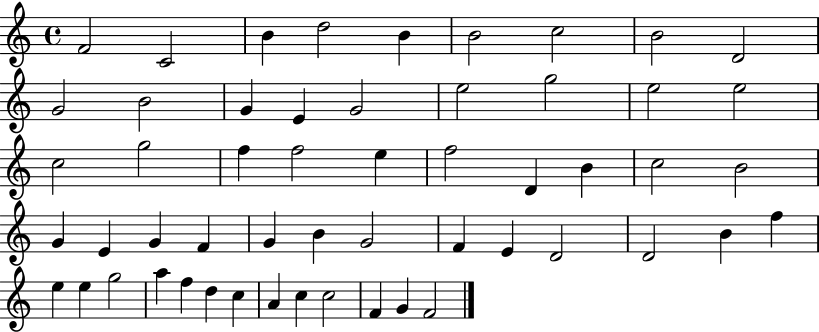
{
  \clef treble
  \time 4/4
  \defaultTimeSignature
  \key c \major
  f'2 c'2 | b'4 d''2 b'4 | b'2 c''2 | b'2 d'2 | \break g'2 b'2 | g'4 e'4 g'2 | e''2 g''2 | e''2 e''2 | \break c''2 g''2 | f''4 f''2 e''4 | f''2 d'4 b'4 | c''2 b'2 | \break g'4 e'4 g'4 f'4 | g'4 b'4 g'2 | f'4 e'4 d'2 | d'2 b'4 f''4 | \break e''4 e''4 g''2 | a''4 f''4 d''4 c''4 | a'4 c''4 c''2 | f'4 g'4 f'2 | \break \bar "|."
}